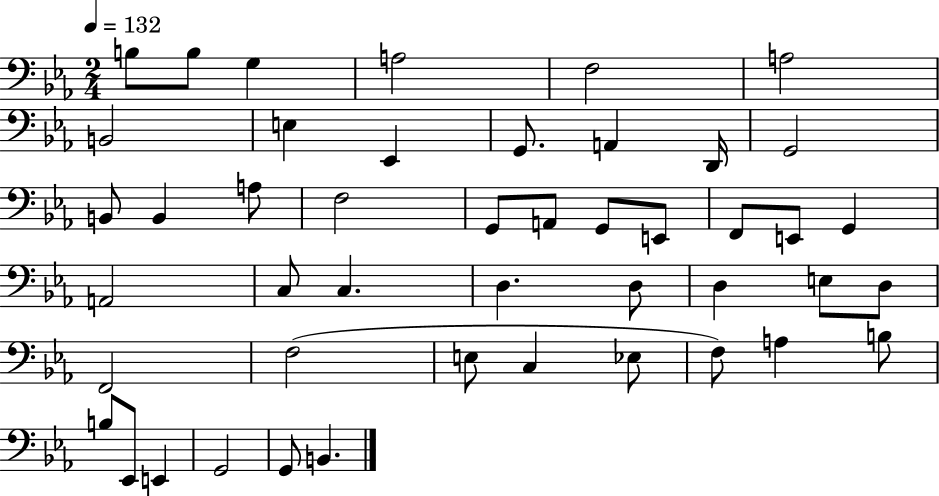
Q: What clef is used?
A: bass